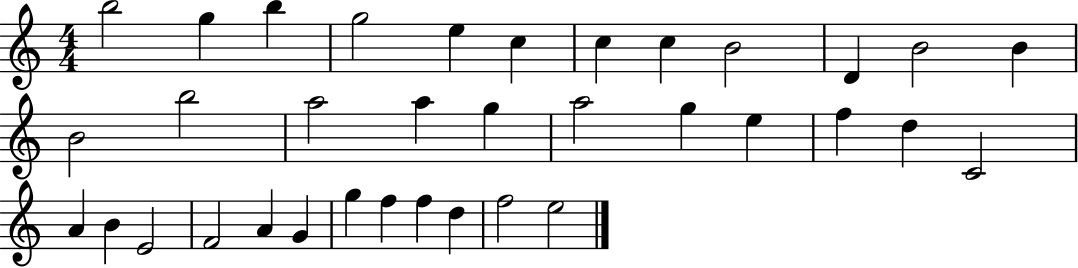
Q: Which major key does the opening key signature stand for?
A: C major